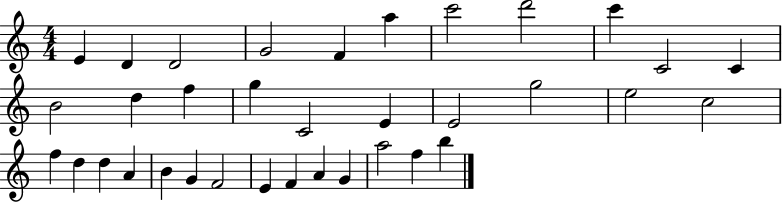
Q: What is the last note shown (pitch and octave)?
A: B5